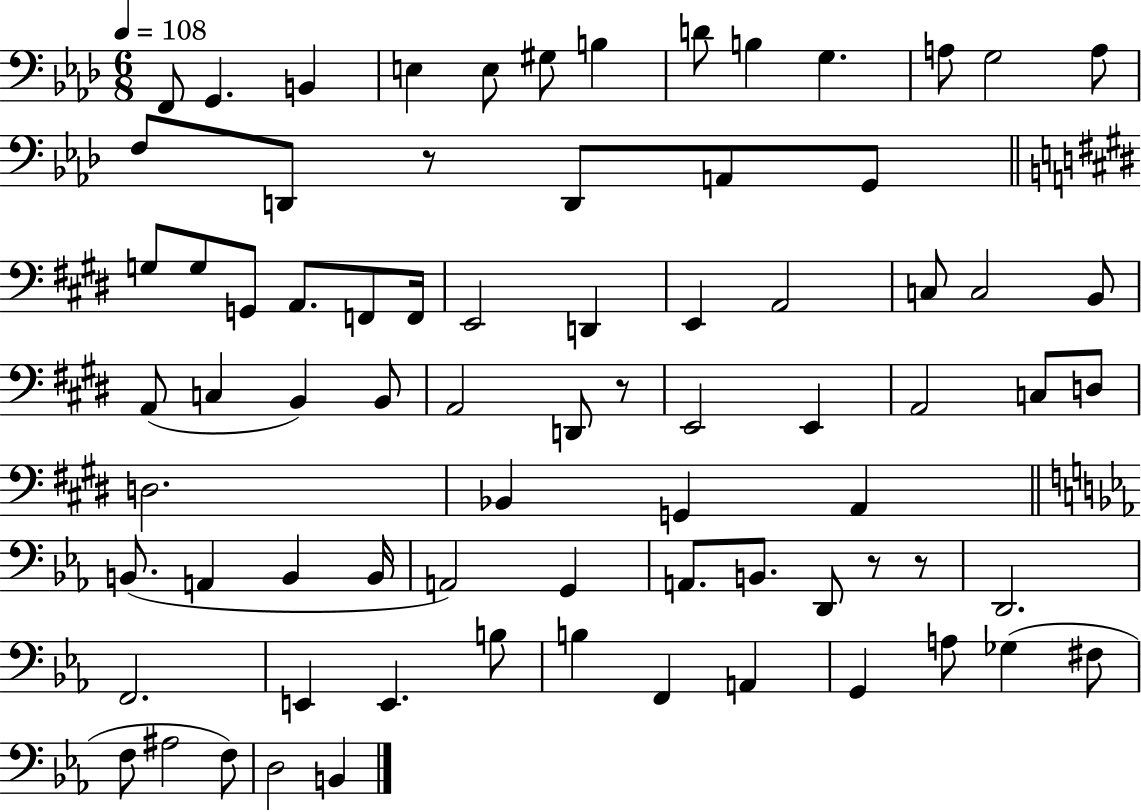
{
  \clef bass
  \numericTimeSignature
  \time 6/8
  \key aes \major
  \tempo 4 = 108
  f,8 g,4. b,4 | e4 e8 gis8 b4 | d'8 b4 g4. | a8 g2 a8 | \break f8 d,8 r8 d,8 a,8 g,8 | \bar "||" \break \key e \major g8 g8 g,8 a,8. f,8 f,16 | e,2 d,4 | e,4 a,2 | c8 c2 b,8 | \break a,8( c4 b,4) b,8 | a,2 d,8 r8 | e,2 e,4 | a,2 c8 d8 | \break d2. | bes,4 g,4 a,4 | \bar "||" \break \key ees \major b,8.( a,4 b,4 b,16 | a,2) g,4 | a,8. b,8. d,8 r8 r8 | d,2. | \break f,2. | e,4 e,4. b8 | b4 f,4 a,4 | g,4 a8 ges4( fis8 | \break f8 ais2 f8) | d2 b,4 | \bar "|."
}